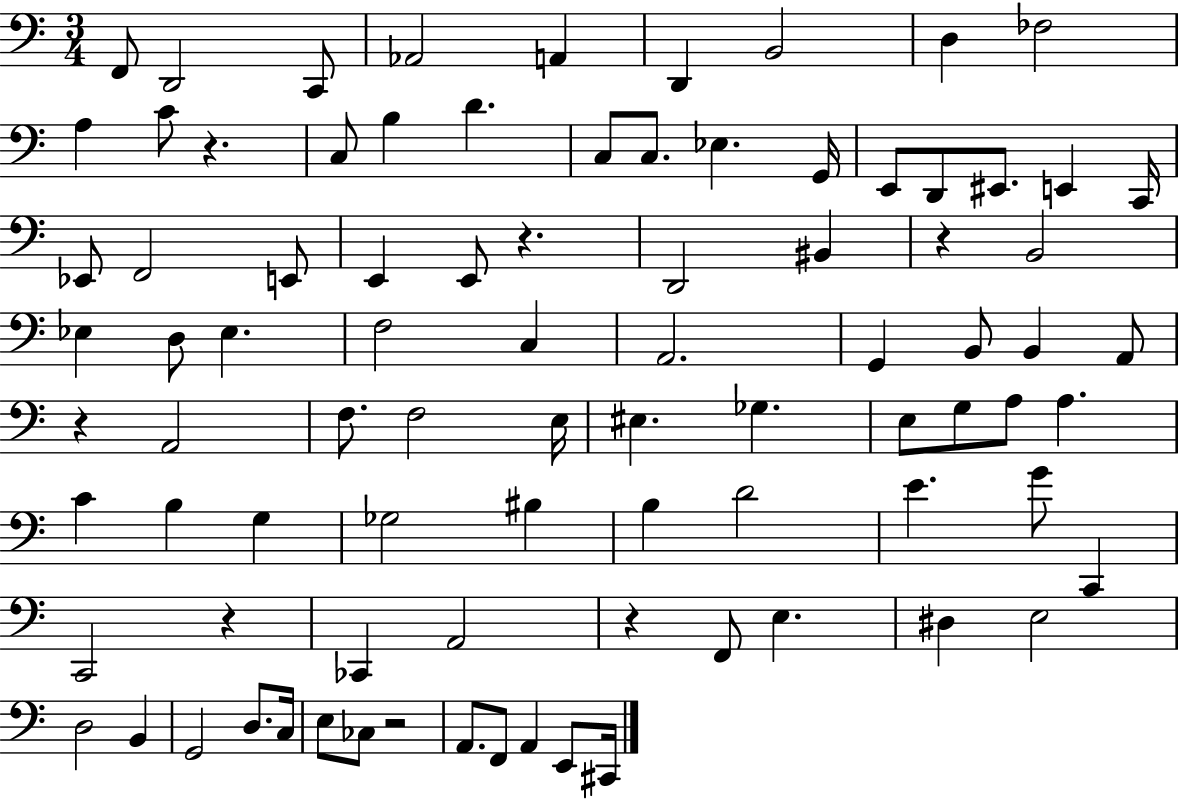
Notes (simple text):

F2/e D2/h C2/e Ab2/h A2/q D2/q B2/h D3/q Fb3/h A3/q C4/e R/q. C3/e B3/q D4/q. C3/e C3/e. Eb3/q. G2/s E2/e D2/e E#2/e. E2/q C2/s Eb2/e F2/h E2/e E2/q E2/e R/q. D2/h B#2/q R/q B2/h Eb3/q D3/e Eb3/q. F3/h C3/q A2/h. G2/q B2/e B2/q A2/e R/q A2/h F3/e. F3/h E3/s E#3/q. Gb3/q. E3/e G3/e A3/e A3/q. C4/q B3/q G3/q Gb3/h B#3/q B3/q D4/h E4/q. G4/e C2/q C2/h R/q Cb2/q A2/h R/q F2/e E3/q. D#3/q E3/h D3/h B2/q G2/h D3/e. C3/s E3/e Cb3/e R/h A2/e. F2/e A2/q E2/e C#2/s